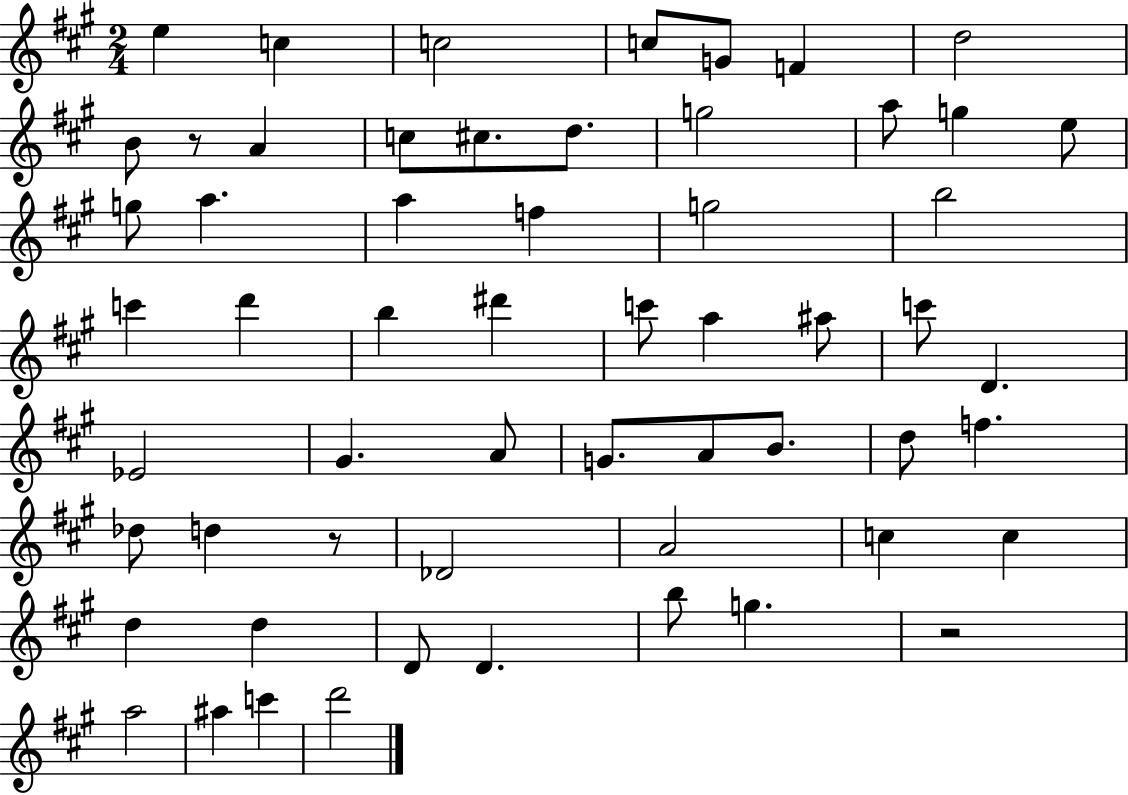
{
  \clef treble
  \numericTimeSignature
  \time 2/4
  \key a \major
  e''4 c''4 | c''2 | c''8 g'8 f'4 | d''2 | \break b'8 r8 a'4 | c''8 cis''8. d''8. | g''2 | a''8 g''4 e''8 | \break g''8 a''4. | a''4 f''4 | g''2 | b''2 | \break c'''4 d'''4 | b''4 dis'''4 | c'''8 a''4 ais''8 | c'''8 d'4. | \break ees'2 | gis'4. a'8 | g'8. a'8 b'8. | d''8 f''4. | \break des''8 d''4 r8 | des'2 | a'2 | c''4 c''4 | \break d''4 d''4 | d'8 d'4. | b''8 g''4. | r2 | \break a''2 | ais''4 c'''4 | d'''2 | \bar "|."
}